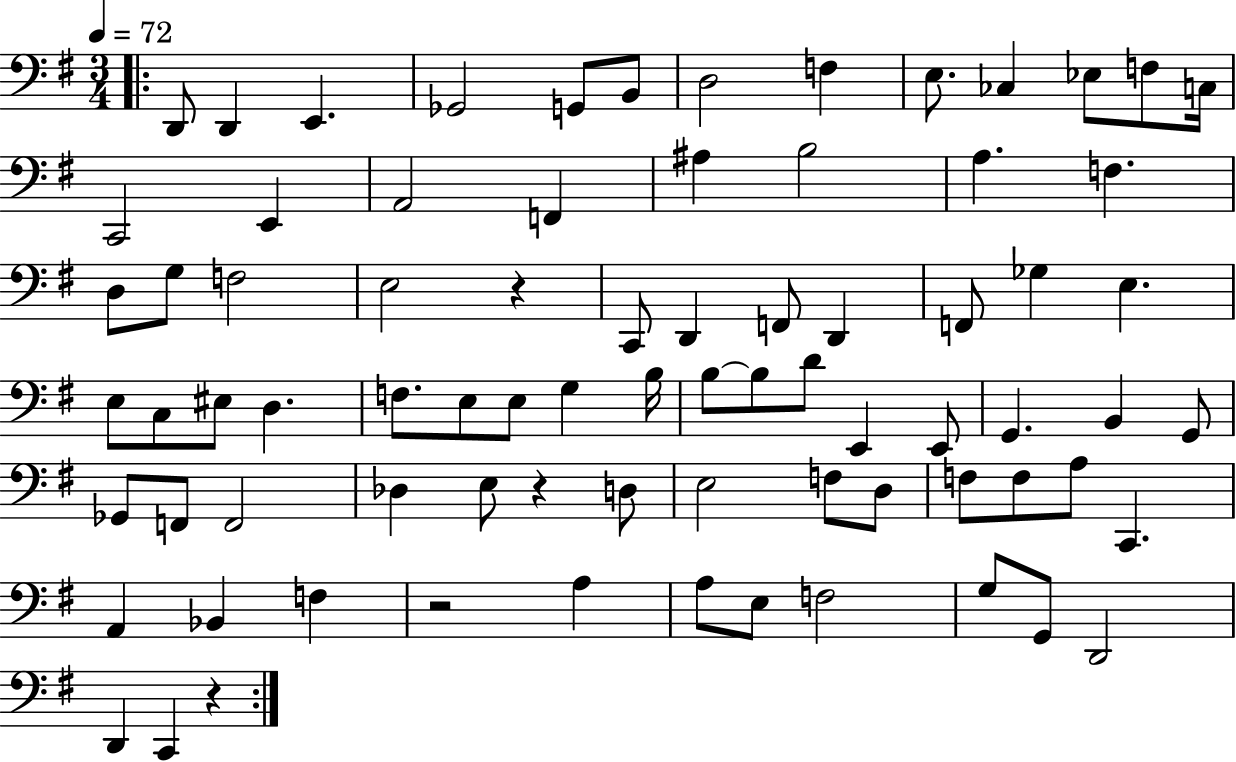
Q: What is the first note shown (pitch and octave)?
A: D2